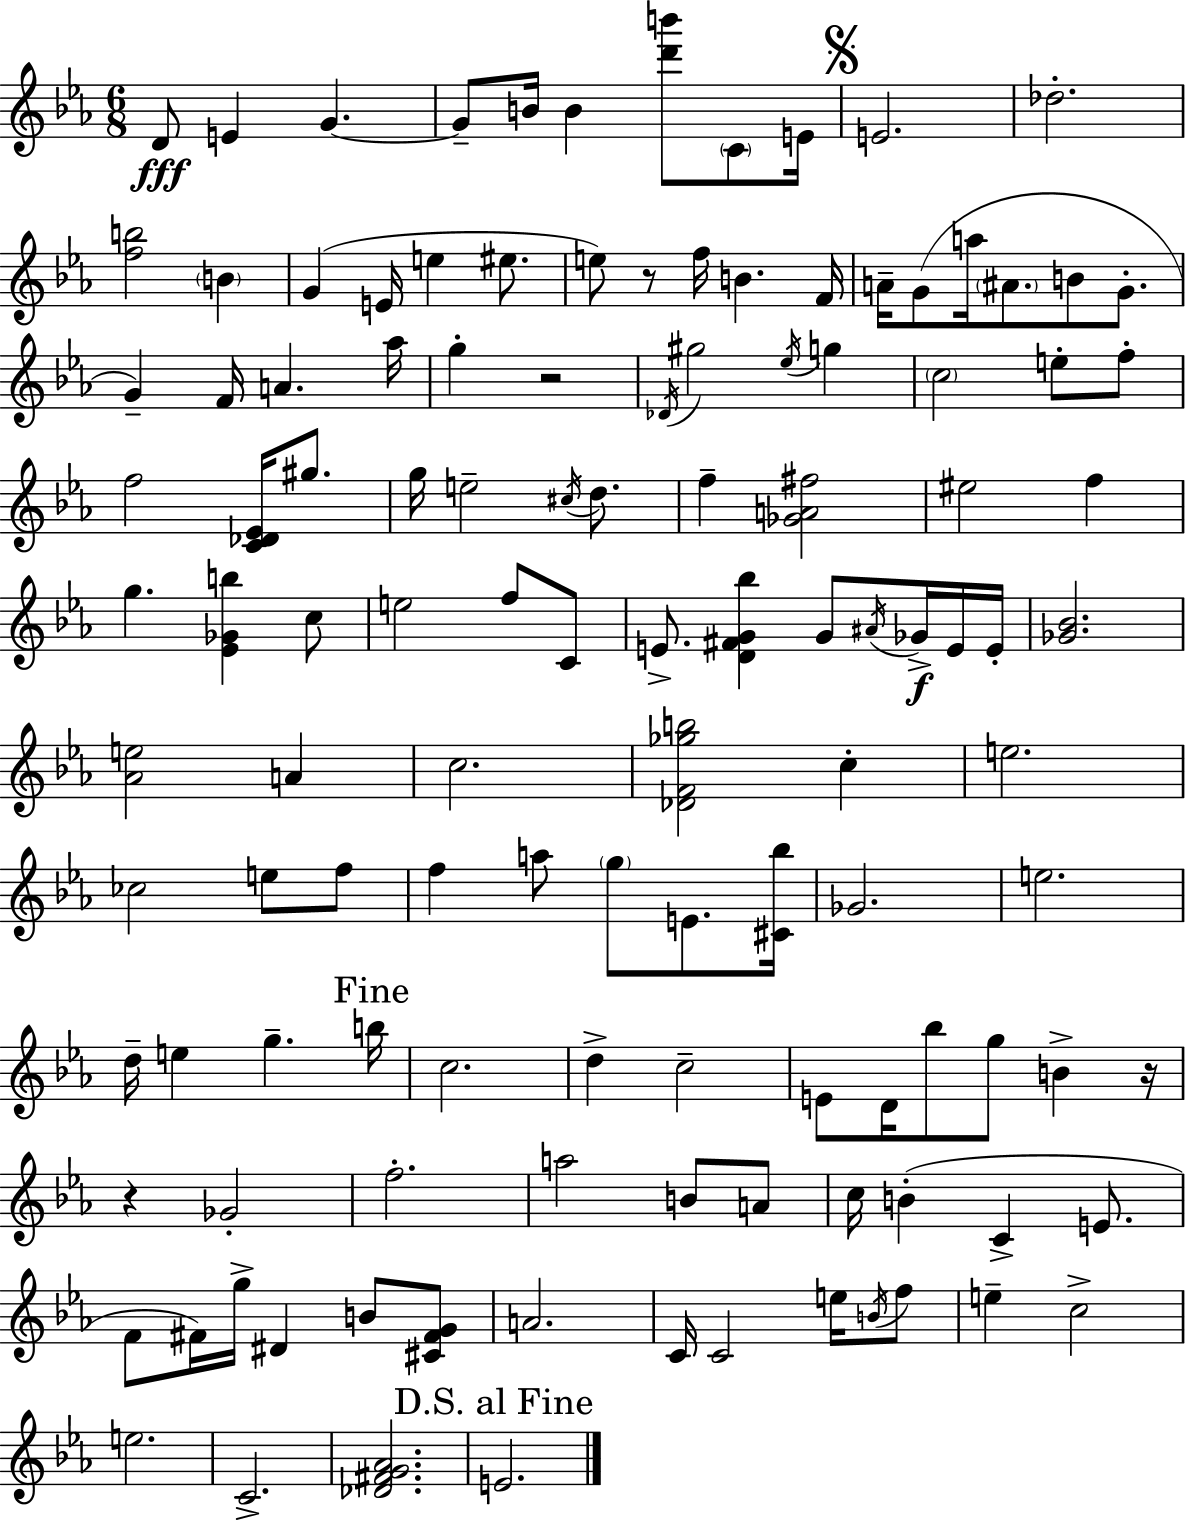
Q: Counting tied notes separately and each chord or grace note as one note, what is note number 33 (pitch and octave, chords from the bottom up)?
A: Db4